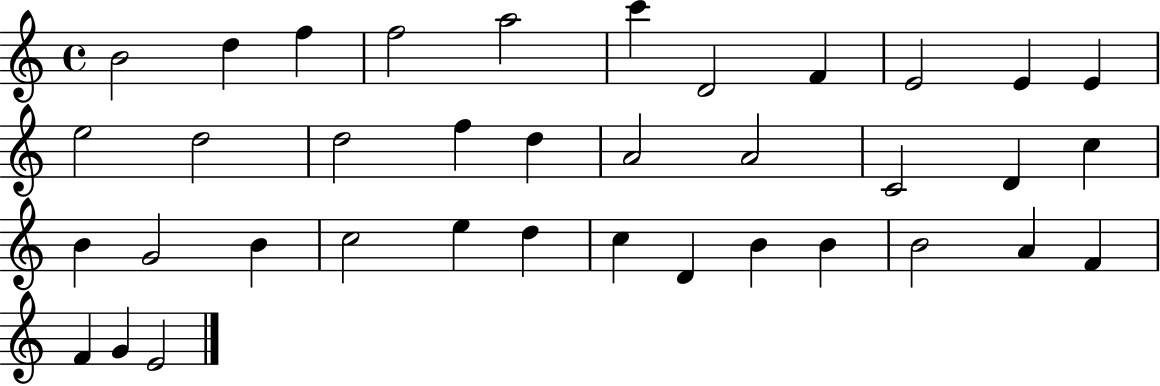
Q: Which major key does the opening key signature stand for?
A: C major